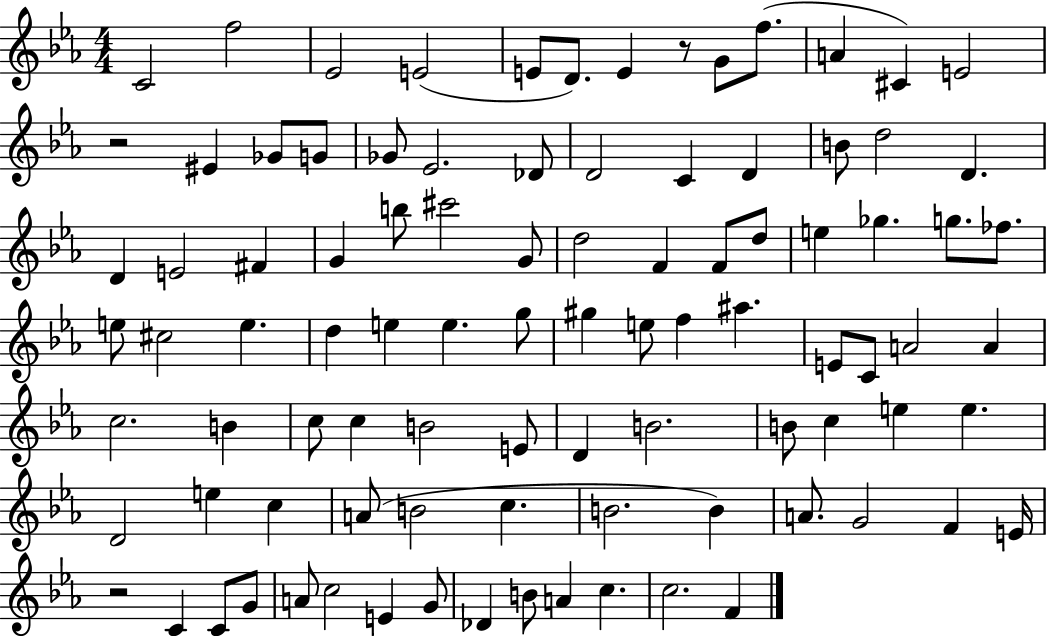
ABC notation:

X:1
T:
M:4/4
L:1/8
K:Eb
C4 f4 | E4 (=E4 | =E D3/2) =E2 z G (f3/2 | =A2 ^C2) =E4 |
z4 ^E2 _G =G | _G E6 _D | D4 C2 D2 | =B d4 D3 |
D2 =E4 ^F2 | G2 =b ^c'4 G | d4 F2 F d | =e2 _g3 =g3/2 _f3/2 |
=e ^c4 =e3 | d2 =e2 =e3 g | ^g2 =e f2 ^a3 | =E C =A4 =A2 |
c6 =B2 | c c2 =B4 =E | D2 =B6 | =B c2 =e2 =e3 |
D4 =e2 c2 | (=A =B4 c3 | =B6 =B2) | =A3/2 G4 F2 =E/2 |
z4 C2 C G | =A c4 =E2 G | _D2 =B =A2 c3 | c6 F2 |]